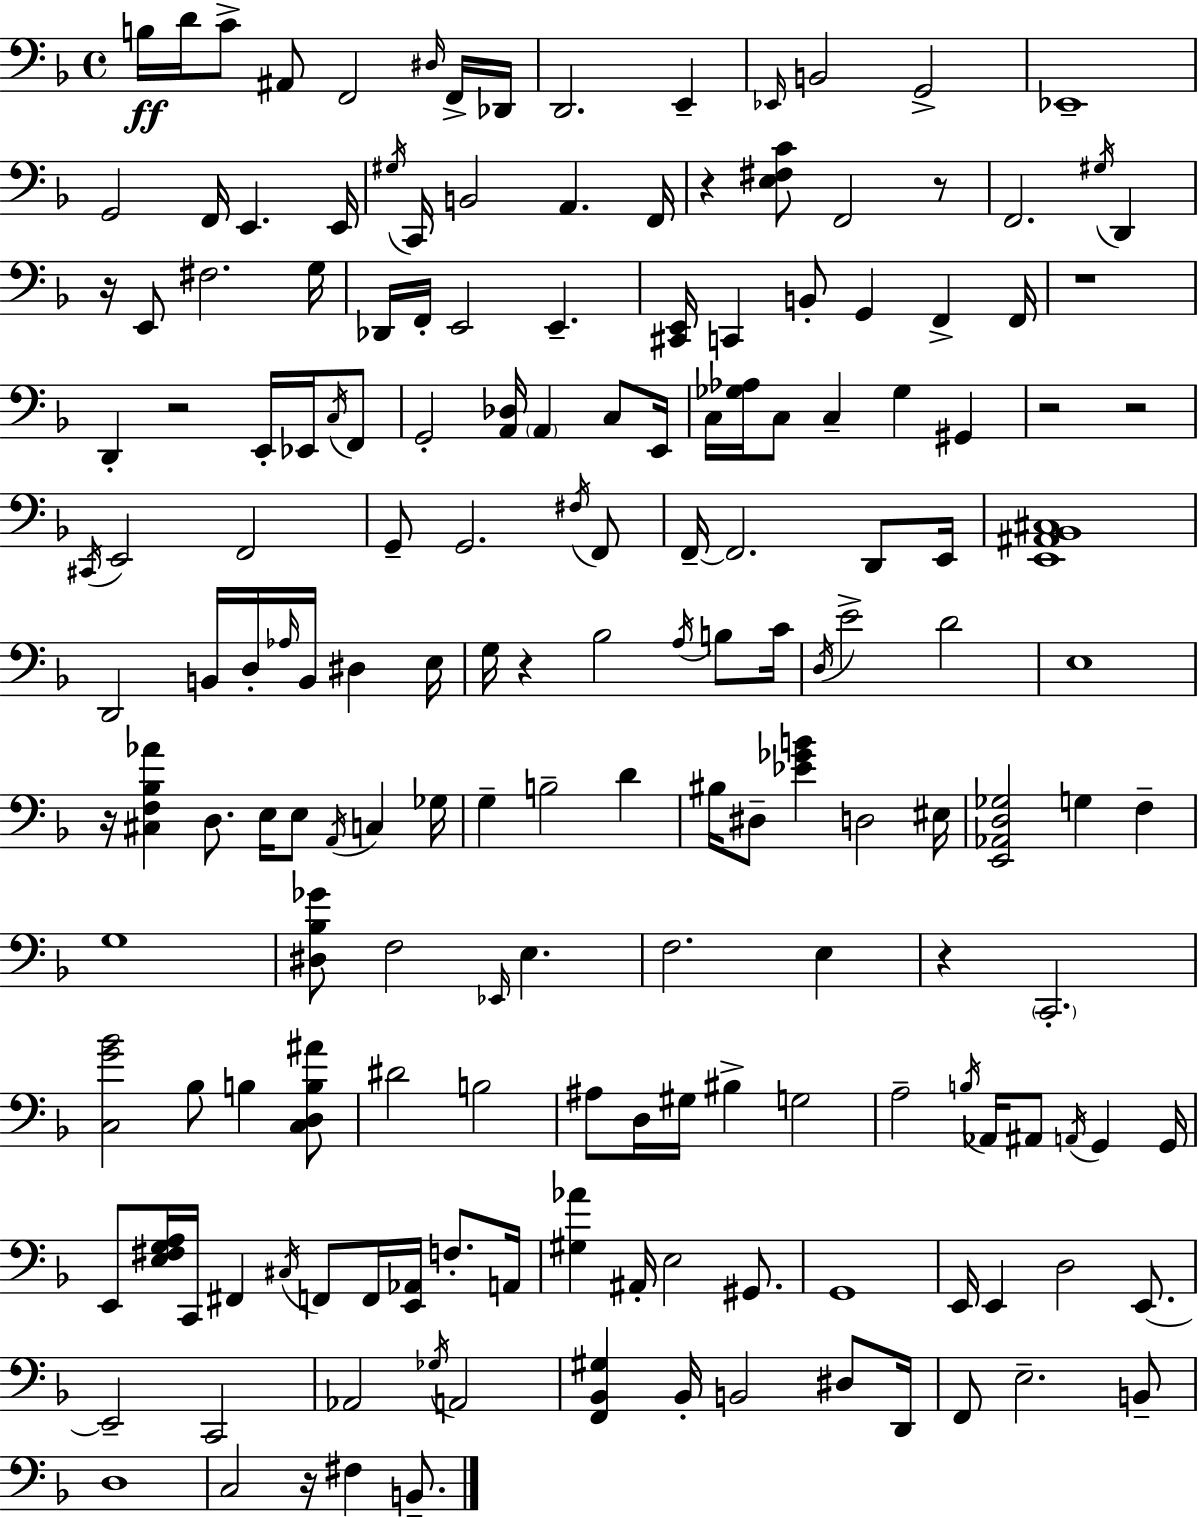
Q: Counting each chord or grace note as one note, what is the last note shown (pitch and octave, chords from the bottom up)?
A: B2